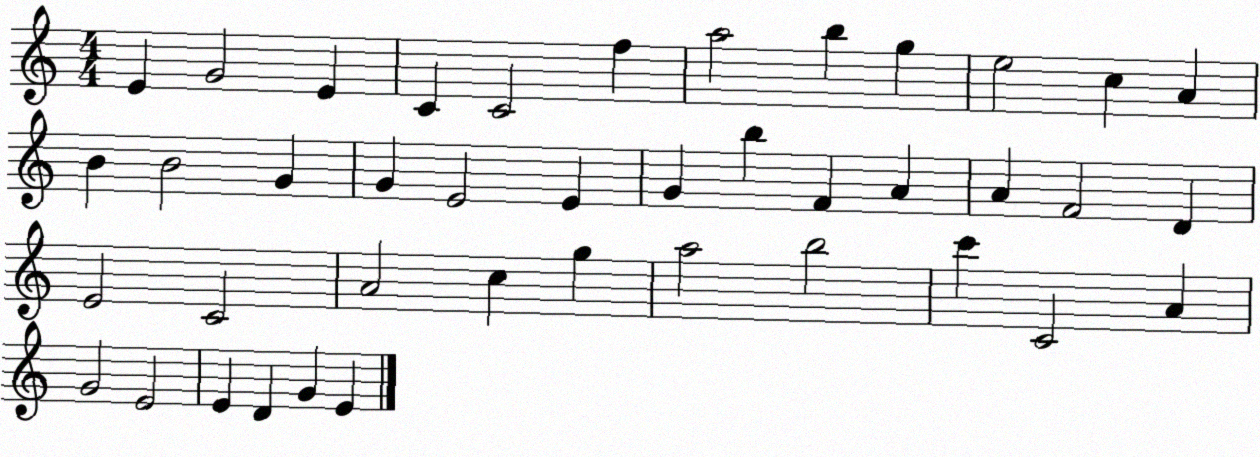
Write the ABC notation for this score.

X:1
T:
M:4/4
L:1/8
K:C
E2 G4 E2 | C2 C4 f2 | a4 b2 g2 | e4 c2 A2 |
B2 B4 G2 | G2 E4 E2 | G2 b2 F2 A2 | A2 F4 D2 |
E4 C4 | A4 c2 g2 | a4 b4 | c'2 C4 A2 |
G4 E4 | E2 D2 G2 E2 |]